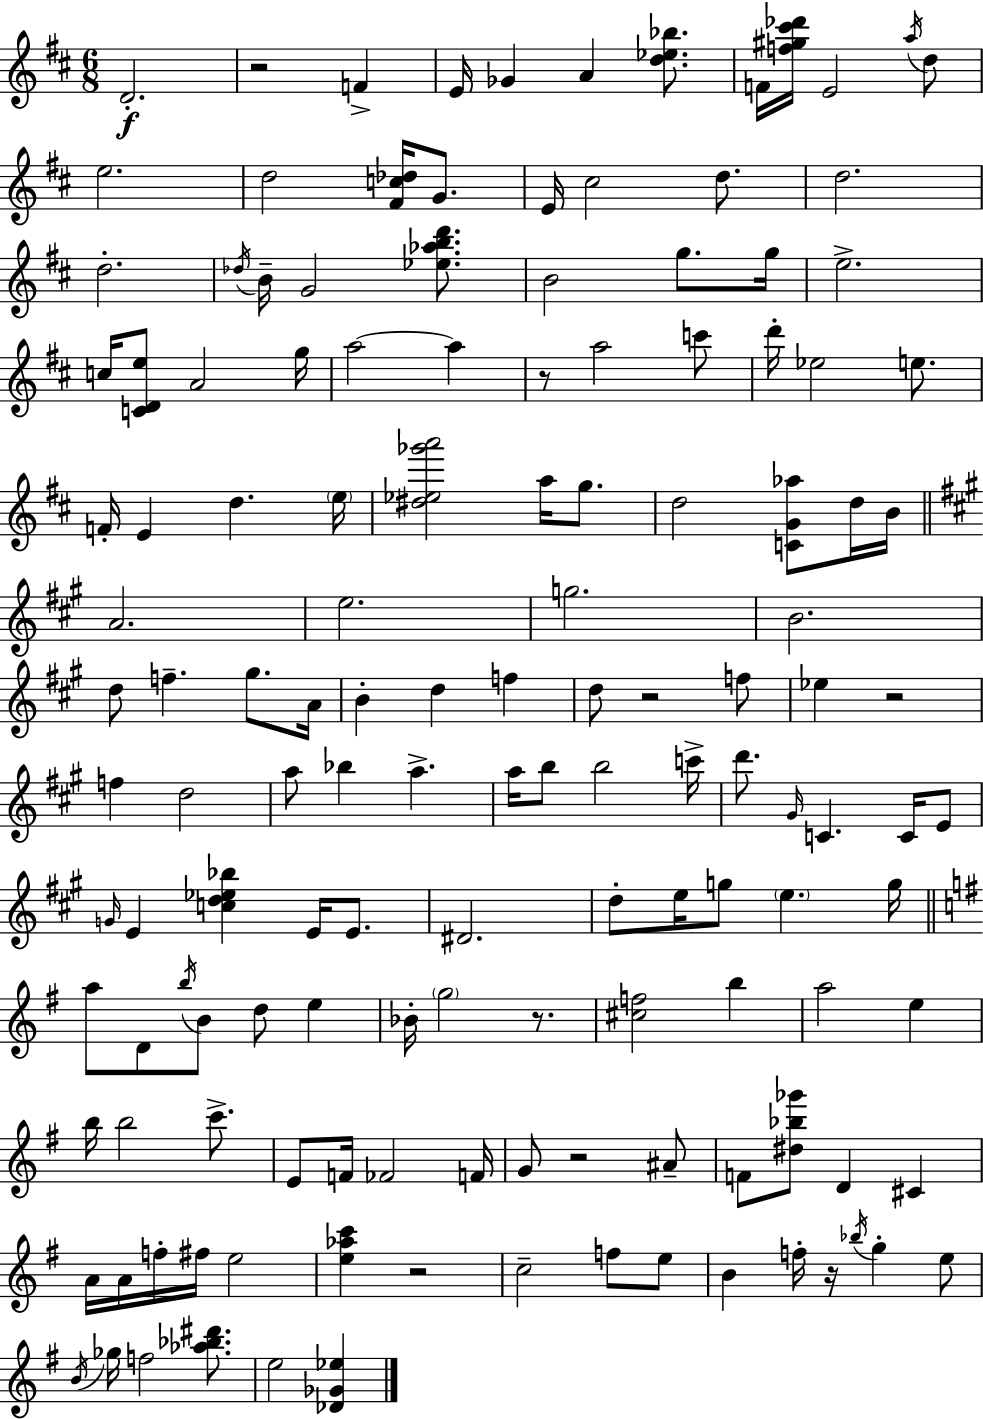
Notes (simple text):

D4/h. R/h F4/q E4/s Gb4/q A4/q [D5,Eb5,Bb5]/e. F4/s [F5,G#5,C#6,Db6]/s E4/h {A5/s} D5/e E5/h. D5/h [F#4,C5,Db5]/s G4/e. E4/s C#5/h D5/e. D5/h. D5/h. {Db5/s} B4/s G4/h [Eb5,Ab5,B5,D6]/e. B4/h G5/e. G5/s E5/h. C5/s [C4,D4,E5]/e A4/h G5/s A5/h A5/q R/e A5/h C6/e D6/s Eb5/h E5/e. F4/s E4/q D5/q. E5/s [D#5,Eb5,Gb6,A6]/h A5/s G5/e. D5/h [C4,G4,Ab5]/e D5/s B4/s A4/h. E5/h. G5/h. B4/h. D5/e F5/q. G#5/e. A4/s B4/q D5/q F5/q D5/e R/h F5/e Eb5/q R/h F5/q D5/h A5/e Bb5/q A5/q. A5/s B5/e B5/h C6/s D6/e. {G#4/s} C4/q. C4/s E4/e {G4/s} E4/q [C5,D5,Eb5,Bb5]/q E4/s E4/e. D#4/h. D5/e E5/s G5/e E5/q. G5/s A5/e D4/e {B5/s} B4/e D5/e E5/q Bb4/s G5/h R/e. [C#5,F5]/h B5/q A5/h E5/q B5/s B5/h C6/e. E4/e F4/s Fb4/h F4/s G4/e R/h A#4/e F4/e [D#5,Bb5,Gb6]/e D4/q C#4/q A4/s A4/s F5/s F#5/s E5/h [E5,Ab5,C6]/q R/h C5/h F5/e E5/e B4/q F5/s R/s {Bb5/s} G5/q E5/e {B4/s} Gb5/s F5/h [Ab5,Bb5,D#6]/e. E5/h [Db4,Gb4,Eb5]/q